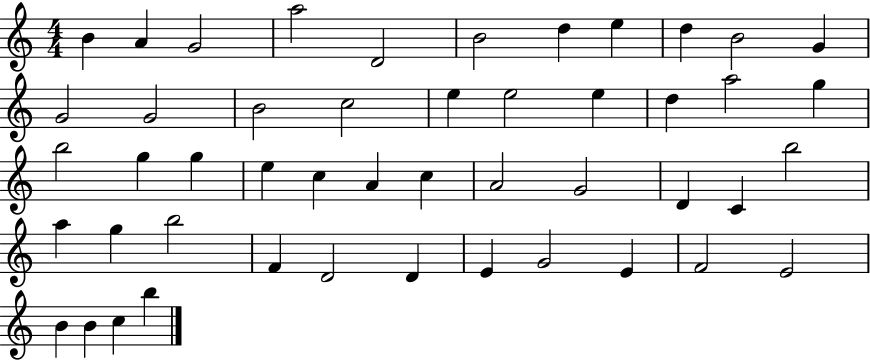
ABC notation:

X:1
T:
M:4/4
L:1/8
K:C
B2 A2 G4 | a4 D4 | B4 d2 e2 | d2 B4 G2 |
G4 G4 | B4 c4 | e2 e4 e2 | d2 a4 g2 |
b4 g2 g2 | e2 c2 A2 c2 | A4 G4 | D2 C2 b4 |
a2 g2 b4 | F2 D4 D2 | E2 G4 E2 | F4 E4 |
B2 B2 c2 b2 |]